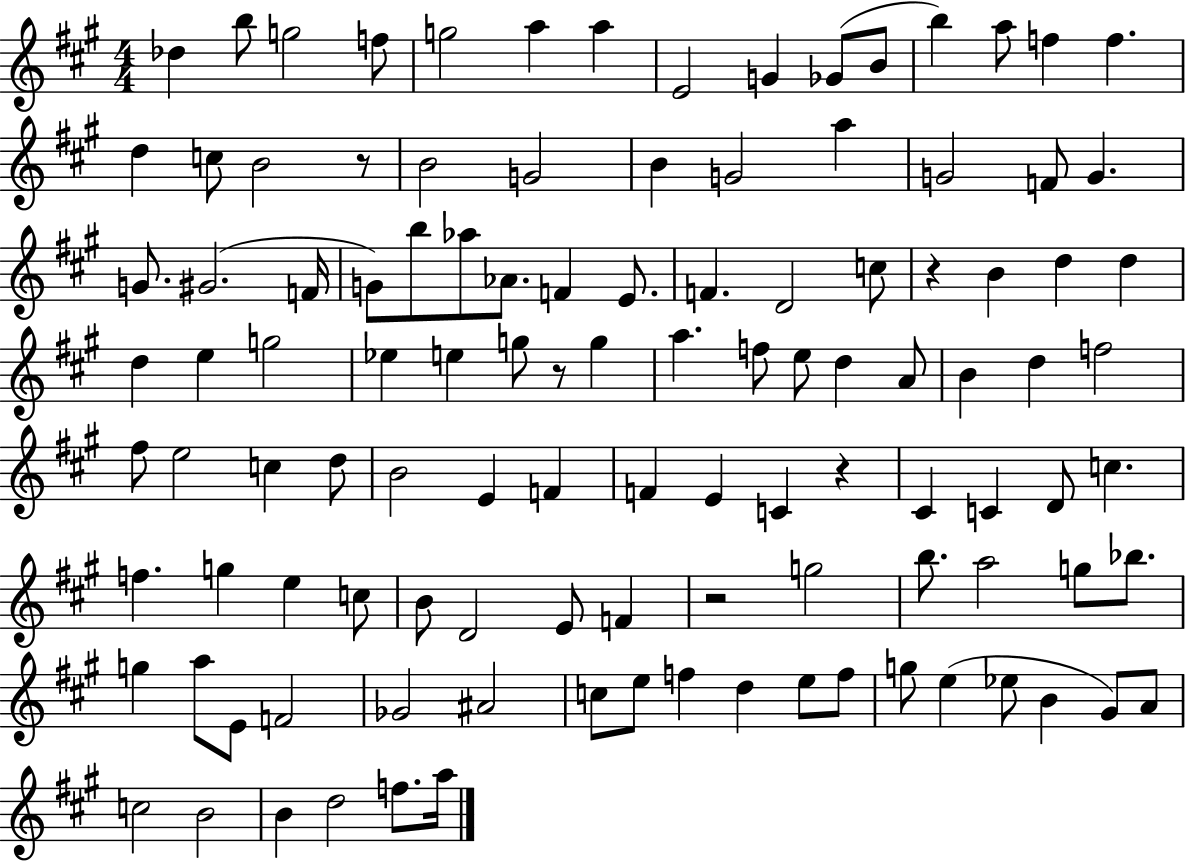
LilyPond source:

{
  \clef treble
  \numericTimeSignature
  \time 4/4
  \key a \major
  des''4 b''8 g''2 f''8 | g''2 a''4 a''4 | e'2 g'4 ges'8( b'8 | b''4) a''8 f''4 f''4. | \break d''4 c''8 b'2 r8 | b'2 g'2 | b'4 g'2 a''4 | g'2 f'8 g'4. | \break g'8. gis'2.( f'16 | g'8) b''8 aes''8 aes'8. f'4 e'8. | f'4. d'2 c''8 | r4 b'4 d''4 d''4 | \break d''4 e''4 g''2 | ees''4 e''4 g''8 r8 g''4 | a''4. f''8 e''8 d''4 a'8 | b'4 d''4 f''2 | \break fis''8 e''2 c''4 d''8 | b'2 e'4 f'4 | f'4 e'4 c'4 r4 | cis'4 c'4 d'8 c''4. | \break f''4. g''4 e''4 c''8 | b'8 d'2 e'8 f'4 | r2 g''2 | b''8. a''2 g''8 bes''8. | \break g''4 a''8 e'8 f'2 | ges'2 ais'2 | c''8 e''8 f''4 d''4 e''8 f''8 | g''8 e''4( ees''8 b'4 gis'8) a'8 | \break c''2 b'2 | b'4 d''2 f''8. a''16 | \bar "|."
}